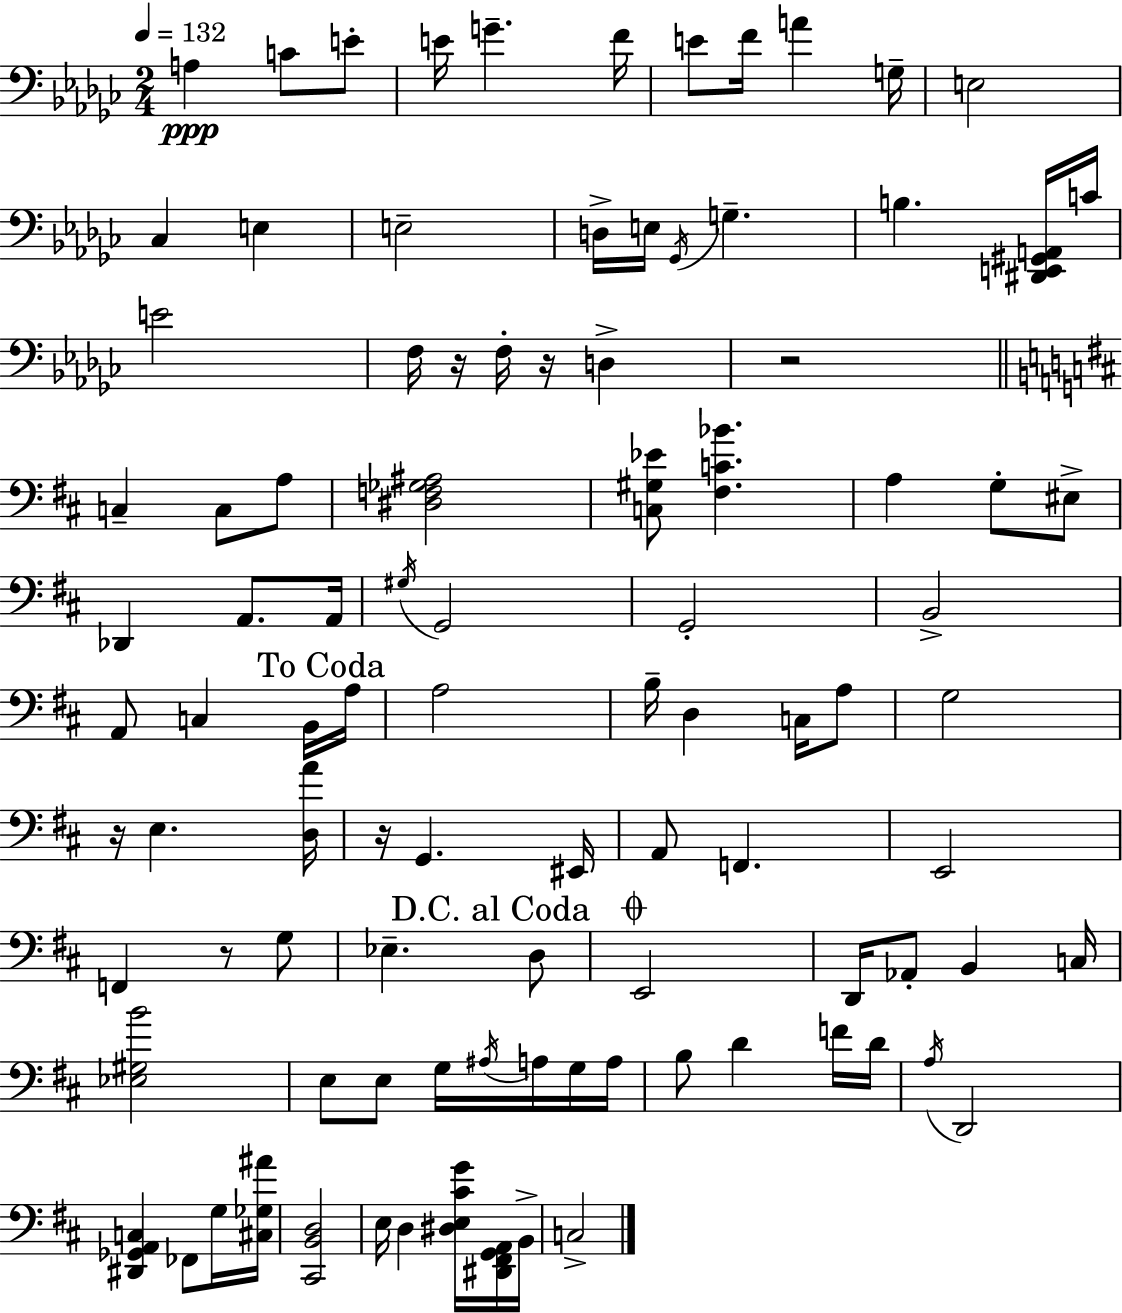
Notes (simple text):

A3/q C4/e E4/e E4/s G4/q. F4/s E4/e F4/s A4/q G3/s E3/h Cb3/q E3/q E3/h D3/s E3/s {Gb2/s} G3/q. B3/q. [D#2,E2,G#2,A2]/s C4/s E4/h F3/s R/s F3/s R/s D3/q R/h C3/q C3/e A3/e [D#3,F3,Gb3,A#3]/h [C3,G#3,Eb4]/e [F#3,C4,Bb4]/q. A3/q G3/e E#3/e Db2/q A2/e. A2/s {G#3/s} G2/h G2/h B2/h A2/e C3/q B2/s A3/s A3/h B3/s D3/q C3/s A3/e G3/h R/s E3/q. [D3,A4]/s R/s G2/q. E#2/s A2/e F2/q. E2/h F2/q R/e G3/e Eb3/q. D3/e E2/h D2/s Ab2/e B2/q C3/s [Eb3,G#3,B4]/h E3/e E3/e G3/s {A#3/s} A3/s G3/s A3/s B3/e D4/q F4/s D4/s {A3/s} D2/h [D#2,Gb2,A2,C3]/q Fb2/e G3/s [C#3,Gb3,A#4]/s [C#2,B2,D3]/h E3/s D3/q [D#3,E3,C#4,G4]/s [D#2,F#2,G2,A2]/s B2/s C3/h